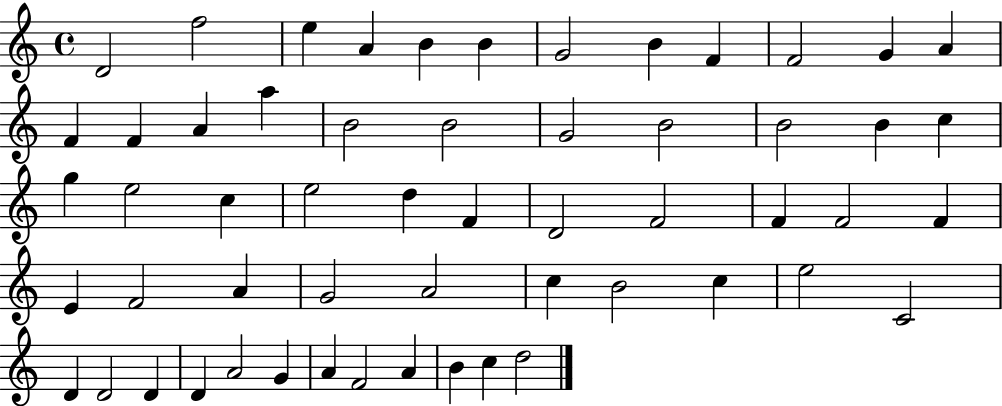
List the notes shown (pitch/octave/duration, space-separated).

D4/h F5/h E5/q A4/q B4/q B4/q G4/h B4/q F4/q F4/h G4/q A4/q F4/q F4/q A4/q A5/q B4/h B4/h G4/h B4/h B4/h B4/q C5/q G5/q E5/h C5/q E5/h D5/q F4/q D4/h F4/h F4/q F4/h F4/q E4/q F4/h A4/q G4/h A4/h C5/q B4/h C5/q E5/h C4/h D4/q D4/h D4/q D4/q A4/h G4/q A4/q F4/h A4/q B4/q C5/q D5/h